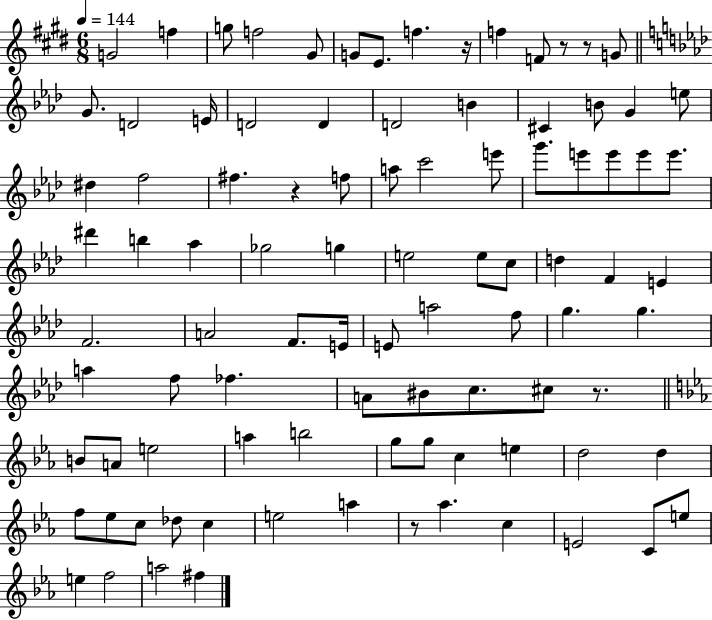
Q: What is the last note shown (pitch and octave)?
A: F#5